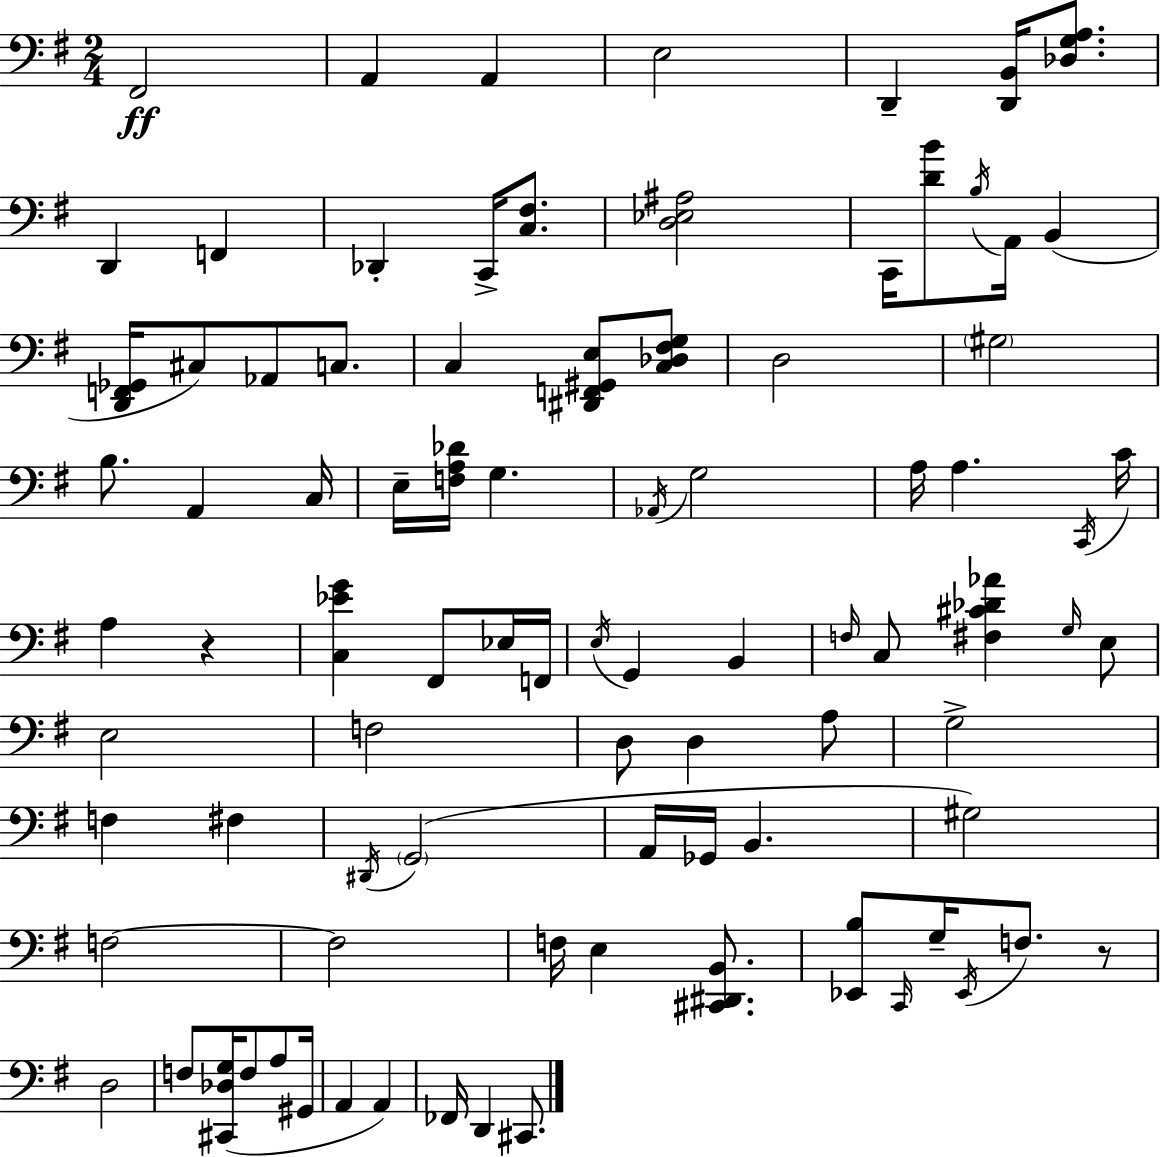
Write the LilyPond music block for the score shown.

{
  \clef bass
  \numericTimeSignature
  \time 2/4
  \key e \minor
  fis,2\ff | a,4 a,4 | e2 | d,4-- <d, b,>16 <des g a>8. | \break d,4 f,4 | des,4-. c,16-> <c fis>8. | <d ees ais>2 | c,16 <d' b'>8 \acciaccatura { b16 } a,16 b,4( | \break <d, f, ges,>16 cis8) aes,8 c8. | c4 <dis, f, gis, e>8 <c des fis g>8 | d2 | \parenthesize gis2 | \break b8. a,4 c16 | e16-- <f a des'>16 g4. | \acciaccatura { aes,16 } g2 | a16 a4. \acciaccatura { c,16 } c'16 | \break a4 r4 | <c ees' g'>4 fis,8 ees16 f,16 | \acciaccatura { e16 } g,4 b,4 | \grace { f16 } c8 <fis cis' des' aes'>4 \grace { g16 } e8 | \break e2 | f2 | d8 d4 a8 | g2-> | \break f4 fis4 | \acciaccatura { dis,16 } \parenthesize g,2( | a,16 ges,16 b,4. | gis2) | \break f2~ | f2 | f16 e4 <cis, dis, b,>8. | <ees, b>8 \grace { c,16 } g16-- \acciaccatura { ees,16 } f8. r8 | \break d2 | f8 <cis, des g>16( f8 a8 gis,16 | a,4 a,4) | fes,16 d,4 cis,8. | \break \bar "|."
}